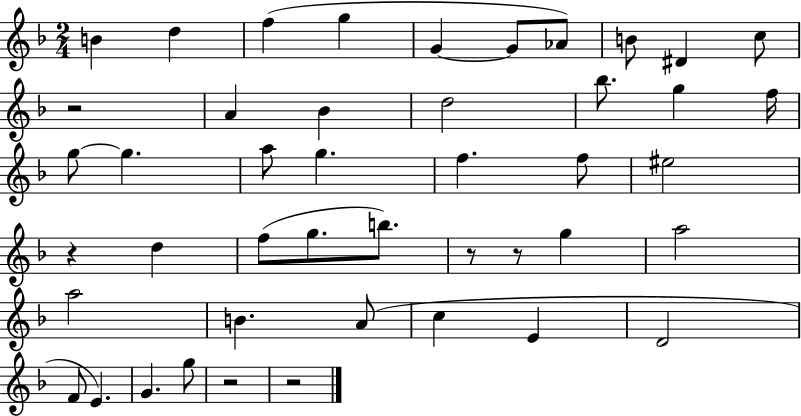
X:1
T:
M:2/4
L:1/8
K:F
=B2 d2 | (f2 g2 | G2- G _A) | =B ^D2 c |
z4 | A2 B2 | d4 | b3/2 g2 f/2 |
g- g3 | a g3 | f3 f | ^e4 |
z2 d2 | (f g3/2 =b3/2) | z z g2 | a4 |
a4 | =B3 (A | c2 E2 | D4 |
F E3) | G3 g | z4 | z4 |]